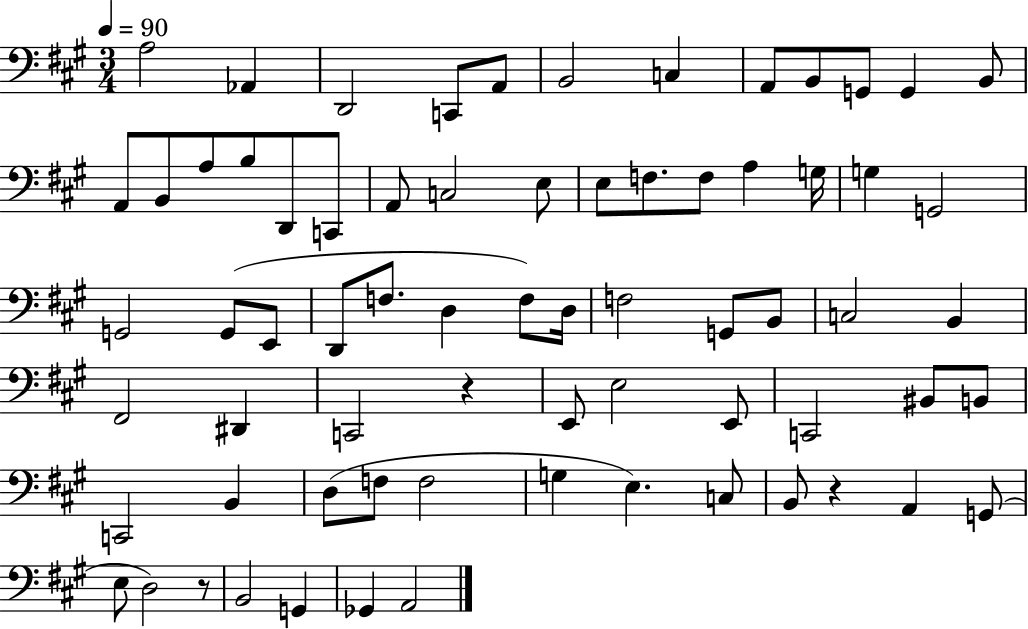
A3/h Ab2/q D2/h C2/e A2/e B2/h C3/q A2/e B2/e G2/e G2/q B2/e A2/e B2/e A3/e B3/e D2/e C2/e A2/e C3/h E3/e E3/e F3/e. F3/e A3/q G3/s G3/q G2/h G2/h G2/e E2/e D2/e F3/e. D3/q F3/e D3/s F3/h G2/e B2/e C3/h B2/q F#2/h D#2/q C2/h R/q E2/e E3/h E2/e C2/h B#2/e B2/e C2/h B2/q D3/e F3/e F3/h G3/q E3/q. C3/e B2/e R/q A2/q G2/e E3/e D3/h R/e B2/h G2/q Gb2/q A2/h